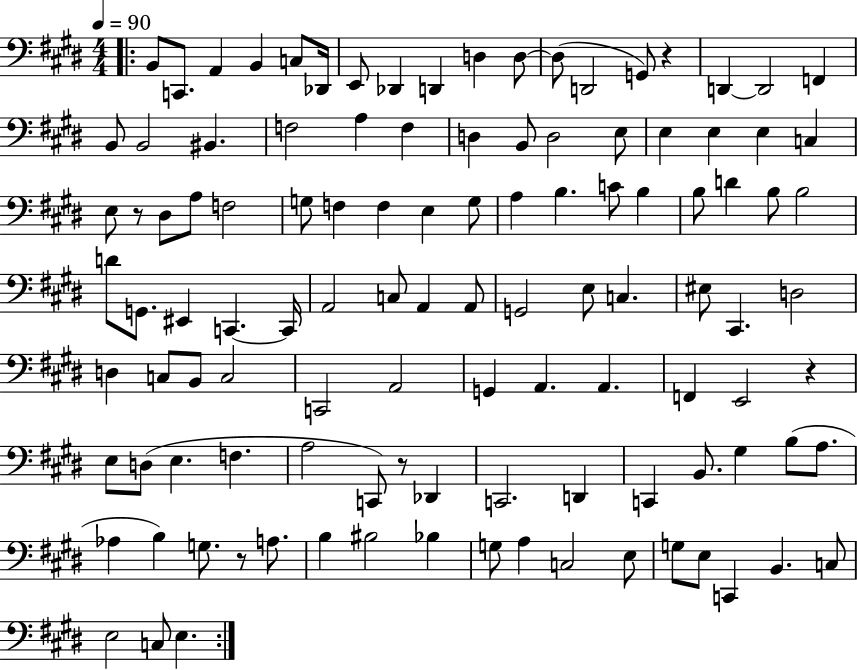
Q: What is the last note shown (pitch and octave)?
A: E3